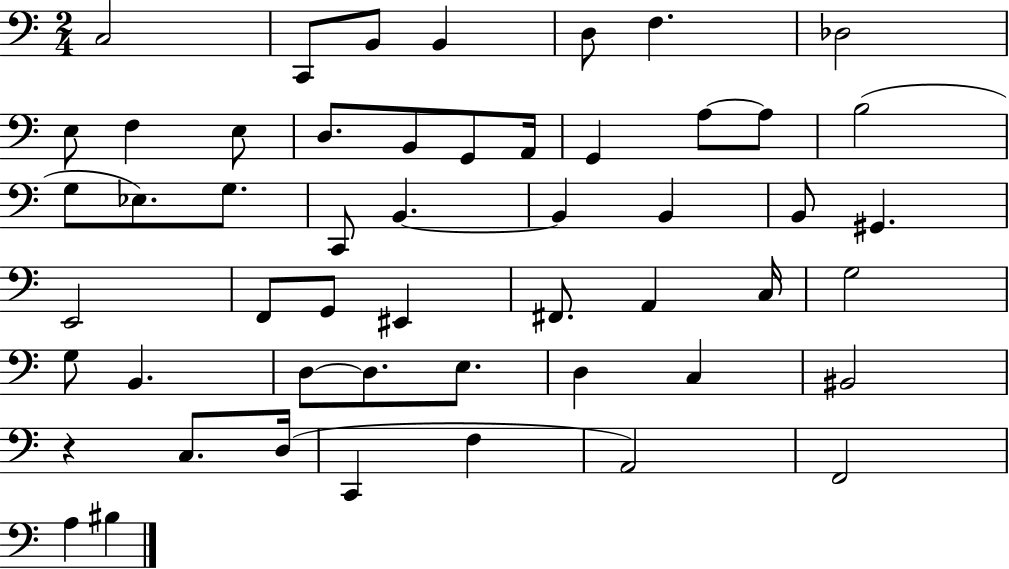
{
  \clef bass
  \numericTimeSignature
  \time 2/4
  \key c \major
  c2 | c,8 b,8 b,4 | d8 f4. | des2 | \break e8 f4 e8 | d8. b,8 g,8 a,16 | g,4 a8~ a8 | b2( | \break g8 ees8.) g8. | c,8 b,4.~ | b,4 b,4 | b,8 gis,4. | \break e,2 | f,8 g,8 eis,4 | fis,8. a,4 c16 | g2 | \break g8 b,4. | d8~ d8. e8. | d4 c4 | bis,2 | \break r4 c8. d16( | c,4 f4 | a,2) | f,2 | \break a4 bis4 | \bar "|."
}